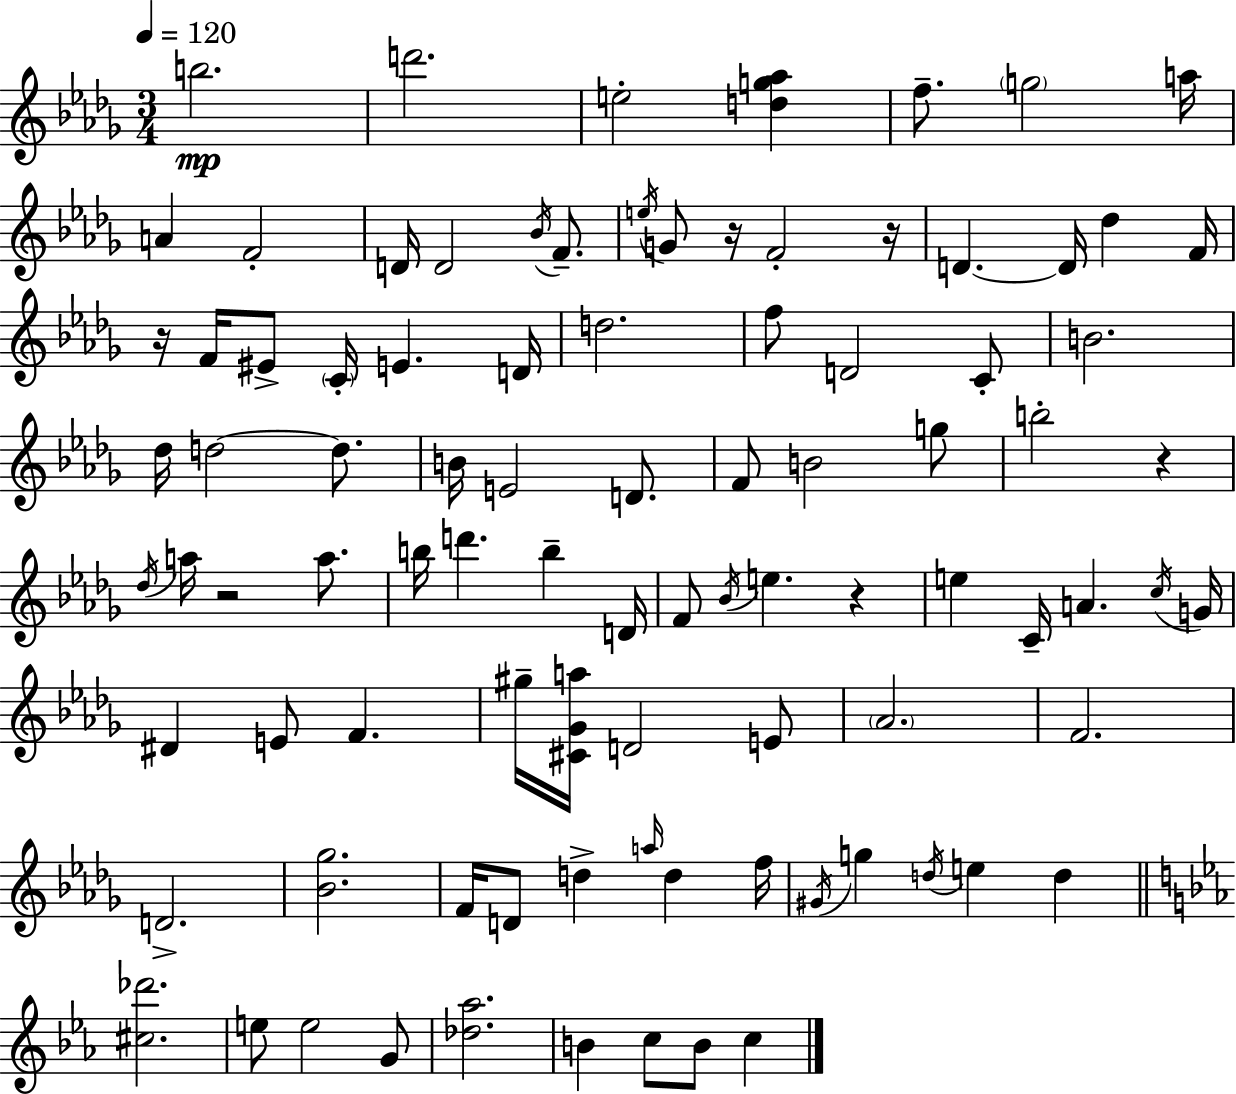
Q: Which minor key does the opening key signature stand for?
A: Bb minor